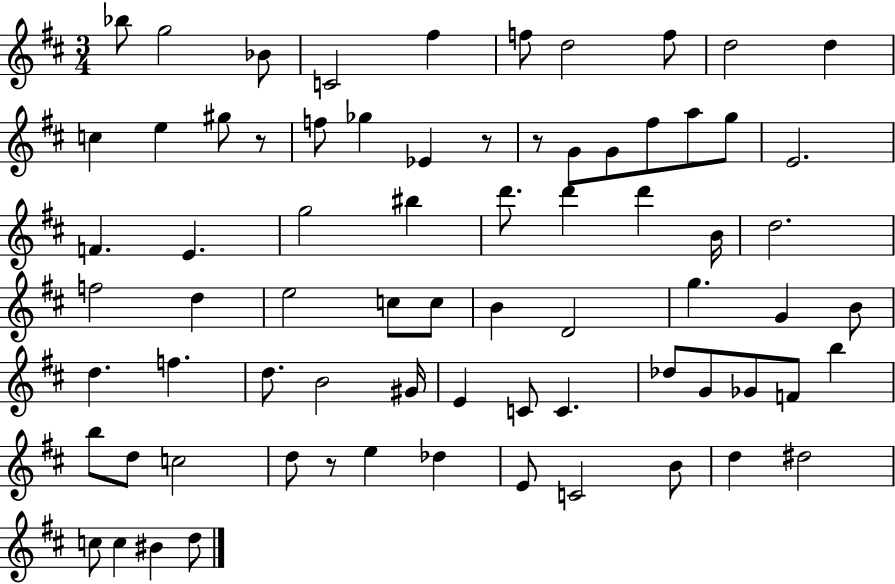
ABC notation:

X:1
T:
M:3/4
L:1/8
K:D
_b g4 _B | =C4 f2 | =f d4 =f | d4 d2 |
=c2 e2 ^g z | =f _g2 _E2 z | z G G f a g | E6 |
=F3 E3 | g4 ^b2 | d'3/2 d'2 d'2 B/2 | d6 |
=f4 d2 | e4 =c =c | B2 D4 | g3 G2 B |
d3 =f3 | d3/2 B4 ^G/2 | E2 =C =C3 | _d G _G =F b2 |
b d =c4 | d z e2 _d2 | E =C4 B | d2 ^d4 |
=c =c2 ^B2 d |]